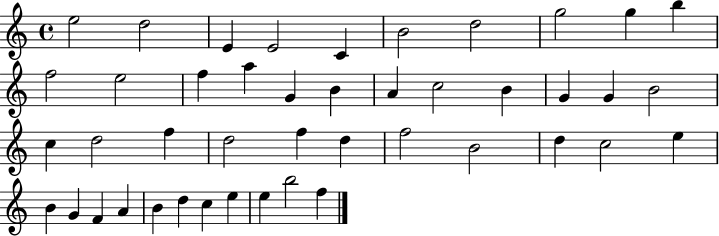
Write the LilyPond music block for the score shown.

{
  \clef treble
  \time 4/4
  \defaultTimeSignature
  \key c \major
  e''2 d''2 | e'4 e'2 c'4 | b'2 d''2 | g''2 g''4 b''4 | \break f''2 e''2 | f''4 a''4 g'4 b'4 | a'4 c''2 b'4 | g'4 g'4 b'2 | \break c''4 d''2 f''4 | d''2 f''4 d''4 | f''2 b'2 | d''4 c''2 e''4 | \break b'4 g'4 f'4 a'4 | b'4 d''4 c''4 e''4 | e''4 b''2 f''4 | \bar "|."
}